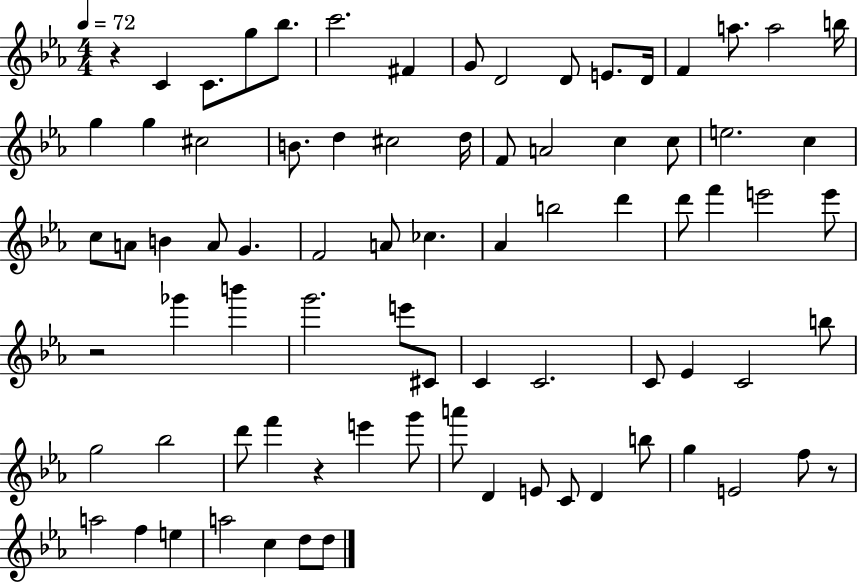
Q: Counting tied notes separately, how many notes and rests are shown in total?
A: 80